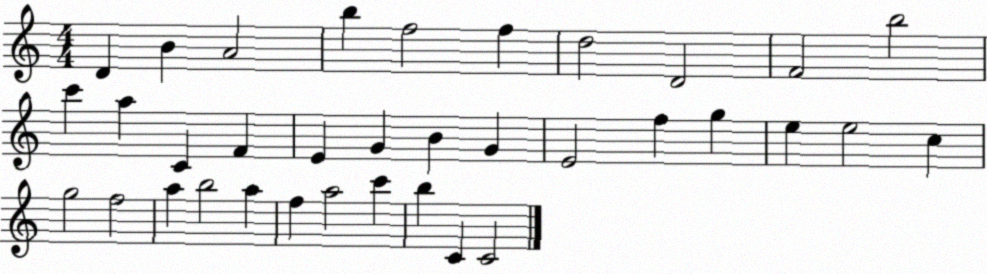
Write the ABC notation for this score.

X:1
T:
M:4/4
L:1/8
K:C
D2 B2 A4 | b2 f4 f2 | d4 D4 | F4 b4 |
c'2 a2 C2 F2 | E2 G2 B2 G2 | E4 f2 g2 | e2 e4 c2 |
g4 f4 | a2 b4 a2 | f2 a4 c'2 | b2 C2 C4 |]